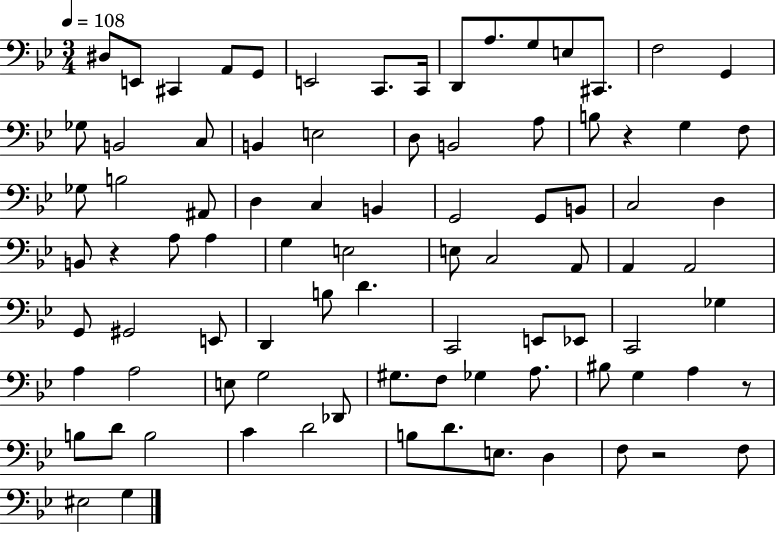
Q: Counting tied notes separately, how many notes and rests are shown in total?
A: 87